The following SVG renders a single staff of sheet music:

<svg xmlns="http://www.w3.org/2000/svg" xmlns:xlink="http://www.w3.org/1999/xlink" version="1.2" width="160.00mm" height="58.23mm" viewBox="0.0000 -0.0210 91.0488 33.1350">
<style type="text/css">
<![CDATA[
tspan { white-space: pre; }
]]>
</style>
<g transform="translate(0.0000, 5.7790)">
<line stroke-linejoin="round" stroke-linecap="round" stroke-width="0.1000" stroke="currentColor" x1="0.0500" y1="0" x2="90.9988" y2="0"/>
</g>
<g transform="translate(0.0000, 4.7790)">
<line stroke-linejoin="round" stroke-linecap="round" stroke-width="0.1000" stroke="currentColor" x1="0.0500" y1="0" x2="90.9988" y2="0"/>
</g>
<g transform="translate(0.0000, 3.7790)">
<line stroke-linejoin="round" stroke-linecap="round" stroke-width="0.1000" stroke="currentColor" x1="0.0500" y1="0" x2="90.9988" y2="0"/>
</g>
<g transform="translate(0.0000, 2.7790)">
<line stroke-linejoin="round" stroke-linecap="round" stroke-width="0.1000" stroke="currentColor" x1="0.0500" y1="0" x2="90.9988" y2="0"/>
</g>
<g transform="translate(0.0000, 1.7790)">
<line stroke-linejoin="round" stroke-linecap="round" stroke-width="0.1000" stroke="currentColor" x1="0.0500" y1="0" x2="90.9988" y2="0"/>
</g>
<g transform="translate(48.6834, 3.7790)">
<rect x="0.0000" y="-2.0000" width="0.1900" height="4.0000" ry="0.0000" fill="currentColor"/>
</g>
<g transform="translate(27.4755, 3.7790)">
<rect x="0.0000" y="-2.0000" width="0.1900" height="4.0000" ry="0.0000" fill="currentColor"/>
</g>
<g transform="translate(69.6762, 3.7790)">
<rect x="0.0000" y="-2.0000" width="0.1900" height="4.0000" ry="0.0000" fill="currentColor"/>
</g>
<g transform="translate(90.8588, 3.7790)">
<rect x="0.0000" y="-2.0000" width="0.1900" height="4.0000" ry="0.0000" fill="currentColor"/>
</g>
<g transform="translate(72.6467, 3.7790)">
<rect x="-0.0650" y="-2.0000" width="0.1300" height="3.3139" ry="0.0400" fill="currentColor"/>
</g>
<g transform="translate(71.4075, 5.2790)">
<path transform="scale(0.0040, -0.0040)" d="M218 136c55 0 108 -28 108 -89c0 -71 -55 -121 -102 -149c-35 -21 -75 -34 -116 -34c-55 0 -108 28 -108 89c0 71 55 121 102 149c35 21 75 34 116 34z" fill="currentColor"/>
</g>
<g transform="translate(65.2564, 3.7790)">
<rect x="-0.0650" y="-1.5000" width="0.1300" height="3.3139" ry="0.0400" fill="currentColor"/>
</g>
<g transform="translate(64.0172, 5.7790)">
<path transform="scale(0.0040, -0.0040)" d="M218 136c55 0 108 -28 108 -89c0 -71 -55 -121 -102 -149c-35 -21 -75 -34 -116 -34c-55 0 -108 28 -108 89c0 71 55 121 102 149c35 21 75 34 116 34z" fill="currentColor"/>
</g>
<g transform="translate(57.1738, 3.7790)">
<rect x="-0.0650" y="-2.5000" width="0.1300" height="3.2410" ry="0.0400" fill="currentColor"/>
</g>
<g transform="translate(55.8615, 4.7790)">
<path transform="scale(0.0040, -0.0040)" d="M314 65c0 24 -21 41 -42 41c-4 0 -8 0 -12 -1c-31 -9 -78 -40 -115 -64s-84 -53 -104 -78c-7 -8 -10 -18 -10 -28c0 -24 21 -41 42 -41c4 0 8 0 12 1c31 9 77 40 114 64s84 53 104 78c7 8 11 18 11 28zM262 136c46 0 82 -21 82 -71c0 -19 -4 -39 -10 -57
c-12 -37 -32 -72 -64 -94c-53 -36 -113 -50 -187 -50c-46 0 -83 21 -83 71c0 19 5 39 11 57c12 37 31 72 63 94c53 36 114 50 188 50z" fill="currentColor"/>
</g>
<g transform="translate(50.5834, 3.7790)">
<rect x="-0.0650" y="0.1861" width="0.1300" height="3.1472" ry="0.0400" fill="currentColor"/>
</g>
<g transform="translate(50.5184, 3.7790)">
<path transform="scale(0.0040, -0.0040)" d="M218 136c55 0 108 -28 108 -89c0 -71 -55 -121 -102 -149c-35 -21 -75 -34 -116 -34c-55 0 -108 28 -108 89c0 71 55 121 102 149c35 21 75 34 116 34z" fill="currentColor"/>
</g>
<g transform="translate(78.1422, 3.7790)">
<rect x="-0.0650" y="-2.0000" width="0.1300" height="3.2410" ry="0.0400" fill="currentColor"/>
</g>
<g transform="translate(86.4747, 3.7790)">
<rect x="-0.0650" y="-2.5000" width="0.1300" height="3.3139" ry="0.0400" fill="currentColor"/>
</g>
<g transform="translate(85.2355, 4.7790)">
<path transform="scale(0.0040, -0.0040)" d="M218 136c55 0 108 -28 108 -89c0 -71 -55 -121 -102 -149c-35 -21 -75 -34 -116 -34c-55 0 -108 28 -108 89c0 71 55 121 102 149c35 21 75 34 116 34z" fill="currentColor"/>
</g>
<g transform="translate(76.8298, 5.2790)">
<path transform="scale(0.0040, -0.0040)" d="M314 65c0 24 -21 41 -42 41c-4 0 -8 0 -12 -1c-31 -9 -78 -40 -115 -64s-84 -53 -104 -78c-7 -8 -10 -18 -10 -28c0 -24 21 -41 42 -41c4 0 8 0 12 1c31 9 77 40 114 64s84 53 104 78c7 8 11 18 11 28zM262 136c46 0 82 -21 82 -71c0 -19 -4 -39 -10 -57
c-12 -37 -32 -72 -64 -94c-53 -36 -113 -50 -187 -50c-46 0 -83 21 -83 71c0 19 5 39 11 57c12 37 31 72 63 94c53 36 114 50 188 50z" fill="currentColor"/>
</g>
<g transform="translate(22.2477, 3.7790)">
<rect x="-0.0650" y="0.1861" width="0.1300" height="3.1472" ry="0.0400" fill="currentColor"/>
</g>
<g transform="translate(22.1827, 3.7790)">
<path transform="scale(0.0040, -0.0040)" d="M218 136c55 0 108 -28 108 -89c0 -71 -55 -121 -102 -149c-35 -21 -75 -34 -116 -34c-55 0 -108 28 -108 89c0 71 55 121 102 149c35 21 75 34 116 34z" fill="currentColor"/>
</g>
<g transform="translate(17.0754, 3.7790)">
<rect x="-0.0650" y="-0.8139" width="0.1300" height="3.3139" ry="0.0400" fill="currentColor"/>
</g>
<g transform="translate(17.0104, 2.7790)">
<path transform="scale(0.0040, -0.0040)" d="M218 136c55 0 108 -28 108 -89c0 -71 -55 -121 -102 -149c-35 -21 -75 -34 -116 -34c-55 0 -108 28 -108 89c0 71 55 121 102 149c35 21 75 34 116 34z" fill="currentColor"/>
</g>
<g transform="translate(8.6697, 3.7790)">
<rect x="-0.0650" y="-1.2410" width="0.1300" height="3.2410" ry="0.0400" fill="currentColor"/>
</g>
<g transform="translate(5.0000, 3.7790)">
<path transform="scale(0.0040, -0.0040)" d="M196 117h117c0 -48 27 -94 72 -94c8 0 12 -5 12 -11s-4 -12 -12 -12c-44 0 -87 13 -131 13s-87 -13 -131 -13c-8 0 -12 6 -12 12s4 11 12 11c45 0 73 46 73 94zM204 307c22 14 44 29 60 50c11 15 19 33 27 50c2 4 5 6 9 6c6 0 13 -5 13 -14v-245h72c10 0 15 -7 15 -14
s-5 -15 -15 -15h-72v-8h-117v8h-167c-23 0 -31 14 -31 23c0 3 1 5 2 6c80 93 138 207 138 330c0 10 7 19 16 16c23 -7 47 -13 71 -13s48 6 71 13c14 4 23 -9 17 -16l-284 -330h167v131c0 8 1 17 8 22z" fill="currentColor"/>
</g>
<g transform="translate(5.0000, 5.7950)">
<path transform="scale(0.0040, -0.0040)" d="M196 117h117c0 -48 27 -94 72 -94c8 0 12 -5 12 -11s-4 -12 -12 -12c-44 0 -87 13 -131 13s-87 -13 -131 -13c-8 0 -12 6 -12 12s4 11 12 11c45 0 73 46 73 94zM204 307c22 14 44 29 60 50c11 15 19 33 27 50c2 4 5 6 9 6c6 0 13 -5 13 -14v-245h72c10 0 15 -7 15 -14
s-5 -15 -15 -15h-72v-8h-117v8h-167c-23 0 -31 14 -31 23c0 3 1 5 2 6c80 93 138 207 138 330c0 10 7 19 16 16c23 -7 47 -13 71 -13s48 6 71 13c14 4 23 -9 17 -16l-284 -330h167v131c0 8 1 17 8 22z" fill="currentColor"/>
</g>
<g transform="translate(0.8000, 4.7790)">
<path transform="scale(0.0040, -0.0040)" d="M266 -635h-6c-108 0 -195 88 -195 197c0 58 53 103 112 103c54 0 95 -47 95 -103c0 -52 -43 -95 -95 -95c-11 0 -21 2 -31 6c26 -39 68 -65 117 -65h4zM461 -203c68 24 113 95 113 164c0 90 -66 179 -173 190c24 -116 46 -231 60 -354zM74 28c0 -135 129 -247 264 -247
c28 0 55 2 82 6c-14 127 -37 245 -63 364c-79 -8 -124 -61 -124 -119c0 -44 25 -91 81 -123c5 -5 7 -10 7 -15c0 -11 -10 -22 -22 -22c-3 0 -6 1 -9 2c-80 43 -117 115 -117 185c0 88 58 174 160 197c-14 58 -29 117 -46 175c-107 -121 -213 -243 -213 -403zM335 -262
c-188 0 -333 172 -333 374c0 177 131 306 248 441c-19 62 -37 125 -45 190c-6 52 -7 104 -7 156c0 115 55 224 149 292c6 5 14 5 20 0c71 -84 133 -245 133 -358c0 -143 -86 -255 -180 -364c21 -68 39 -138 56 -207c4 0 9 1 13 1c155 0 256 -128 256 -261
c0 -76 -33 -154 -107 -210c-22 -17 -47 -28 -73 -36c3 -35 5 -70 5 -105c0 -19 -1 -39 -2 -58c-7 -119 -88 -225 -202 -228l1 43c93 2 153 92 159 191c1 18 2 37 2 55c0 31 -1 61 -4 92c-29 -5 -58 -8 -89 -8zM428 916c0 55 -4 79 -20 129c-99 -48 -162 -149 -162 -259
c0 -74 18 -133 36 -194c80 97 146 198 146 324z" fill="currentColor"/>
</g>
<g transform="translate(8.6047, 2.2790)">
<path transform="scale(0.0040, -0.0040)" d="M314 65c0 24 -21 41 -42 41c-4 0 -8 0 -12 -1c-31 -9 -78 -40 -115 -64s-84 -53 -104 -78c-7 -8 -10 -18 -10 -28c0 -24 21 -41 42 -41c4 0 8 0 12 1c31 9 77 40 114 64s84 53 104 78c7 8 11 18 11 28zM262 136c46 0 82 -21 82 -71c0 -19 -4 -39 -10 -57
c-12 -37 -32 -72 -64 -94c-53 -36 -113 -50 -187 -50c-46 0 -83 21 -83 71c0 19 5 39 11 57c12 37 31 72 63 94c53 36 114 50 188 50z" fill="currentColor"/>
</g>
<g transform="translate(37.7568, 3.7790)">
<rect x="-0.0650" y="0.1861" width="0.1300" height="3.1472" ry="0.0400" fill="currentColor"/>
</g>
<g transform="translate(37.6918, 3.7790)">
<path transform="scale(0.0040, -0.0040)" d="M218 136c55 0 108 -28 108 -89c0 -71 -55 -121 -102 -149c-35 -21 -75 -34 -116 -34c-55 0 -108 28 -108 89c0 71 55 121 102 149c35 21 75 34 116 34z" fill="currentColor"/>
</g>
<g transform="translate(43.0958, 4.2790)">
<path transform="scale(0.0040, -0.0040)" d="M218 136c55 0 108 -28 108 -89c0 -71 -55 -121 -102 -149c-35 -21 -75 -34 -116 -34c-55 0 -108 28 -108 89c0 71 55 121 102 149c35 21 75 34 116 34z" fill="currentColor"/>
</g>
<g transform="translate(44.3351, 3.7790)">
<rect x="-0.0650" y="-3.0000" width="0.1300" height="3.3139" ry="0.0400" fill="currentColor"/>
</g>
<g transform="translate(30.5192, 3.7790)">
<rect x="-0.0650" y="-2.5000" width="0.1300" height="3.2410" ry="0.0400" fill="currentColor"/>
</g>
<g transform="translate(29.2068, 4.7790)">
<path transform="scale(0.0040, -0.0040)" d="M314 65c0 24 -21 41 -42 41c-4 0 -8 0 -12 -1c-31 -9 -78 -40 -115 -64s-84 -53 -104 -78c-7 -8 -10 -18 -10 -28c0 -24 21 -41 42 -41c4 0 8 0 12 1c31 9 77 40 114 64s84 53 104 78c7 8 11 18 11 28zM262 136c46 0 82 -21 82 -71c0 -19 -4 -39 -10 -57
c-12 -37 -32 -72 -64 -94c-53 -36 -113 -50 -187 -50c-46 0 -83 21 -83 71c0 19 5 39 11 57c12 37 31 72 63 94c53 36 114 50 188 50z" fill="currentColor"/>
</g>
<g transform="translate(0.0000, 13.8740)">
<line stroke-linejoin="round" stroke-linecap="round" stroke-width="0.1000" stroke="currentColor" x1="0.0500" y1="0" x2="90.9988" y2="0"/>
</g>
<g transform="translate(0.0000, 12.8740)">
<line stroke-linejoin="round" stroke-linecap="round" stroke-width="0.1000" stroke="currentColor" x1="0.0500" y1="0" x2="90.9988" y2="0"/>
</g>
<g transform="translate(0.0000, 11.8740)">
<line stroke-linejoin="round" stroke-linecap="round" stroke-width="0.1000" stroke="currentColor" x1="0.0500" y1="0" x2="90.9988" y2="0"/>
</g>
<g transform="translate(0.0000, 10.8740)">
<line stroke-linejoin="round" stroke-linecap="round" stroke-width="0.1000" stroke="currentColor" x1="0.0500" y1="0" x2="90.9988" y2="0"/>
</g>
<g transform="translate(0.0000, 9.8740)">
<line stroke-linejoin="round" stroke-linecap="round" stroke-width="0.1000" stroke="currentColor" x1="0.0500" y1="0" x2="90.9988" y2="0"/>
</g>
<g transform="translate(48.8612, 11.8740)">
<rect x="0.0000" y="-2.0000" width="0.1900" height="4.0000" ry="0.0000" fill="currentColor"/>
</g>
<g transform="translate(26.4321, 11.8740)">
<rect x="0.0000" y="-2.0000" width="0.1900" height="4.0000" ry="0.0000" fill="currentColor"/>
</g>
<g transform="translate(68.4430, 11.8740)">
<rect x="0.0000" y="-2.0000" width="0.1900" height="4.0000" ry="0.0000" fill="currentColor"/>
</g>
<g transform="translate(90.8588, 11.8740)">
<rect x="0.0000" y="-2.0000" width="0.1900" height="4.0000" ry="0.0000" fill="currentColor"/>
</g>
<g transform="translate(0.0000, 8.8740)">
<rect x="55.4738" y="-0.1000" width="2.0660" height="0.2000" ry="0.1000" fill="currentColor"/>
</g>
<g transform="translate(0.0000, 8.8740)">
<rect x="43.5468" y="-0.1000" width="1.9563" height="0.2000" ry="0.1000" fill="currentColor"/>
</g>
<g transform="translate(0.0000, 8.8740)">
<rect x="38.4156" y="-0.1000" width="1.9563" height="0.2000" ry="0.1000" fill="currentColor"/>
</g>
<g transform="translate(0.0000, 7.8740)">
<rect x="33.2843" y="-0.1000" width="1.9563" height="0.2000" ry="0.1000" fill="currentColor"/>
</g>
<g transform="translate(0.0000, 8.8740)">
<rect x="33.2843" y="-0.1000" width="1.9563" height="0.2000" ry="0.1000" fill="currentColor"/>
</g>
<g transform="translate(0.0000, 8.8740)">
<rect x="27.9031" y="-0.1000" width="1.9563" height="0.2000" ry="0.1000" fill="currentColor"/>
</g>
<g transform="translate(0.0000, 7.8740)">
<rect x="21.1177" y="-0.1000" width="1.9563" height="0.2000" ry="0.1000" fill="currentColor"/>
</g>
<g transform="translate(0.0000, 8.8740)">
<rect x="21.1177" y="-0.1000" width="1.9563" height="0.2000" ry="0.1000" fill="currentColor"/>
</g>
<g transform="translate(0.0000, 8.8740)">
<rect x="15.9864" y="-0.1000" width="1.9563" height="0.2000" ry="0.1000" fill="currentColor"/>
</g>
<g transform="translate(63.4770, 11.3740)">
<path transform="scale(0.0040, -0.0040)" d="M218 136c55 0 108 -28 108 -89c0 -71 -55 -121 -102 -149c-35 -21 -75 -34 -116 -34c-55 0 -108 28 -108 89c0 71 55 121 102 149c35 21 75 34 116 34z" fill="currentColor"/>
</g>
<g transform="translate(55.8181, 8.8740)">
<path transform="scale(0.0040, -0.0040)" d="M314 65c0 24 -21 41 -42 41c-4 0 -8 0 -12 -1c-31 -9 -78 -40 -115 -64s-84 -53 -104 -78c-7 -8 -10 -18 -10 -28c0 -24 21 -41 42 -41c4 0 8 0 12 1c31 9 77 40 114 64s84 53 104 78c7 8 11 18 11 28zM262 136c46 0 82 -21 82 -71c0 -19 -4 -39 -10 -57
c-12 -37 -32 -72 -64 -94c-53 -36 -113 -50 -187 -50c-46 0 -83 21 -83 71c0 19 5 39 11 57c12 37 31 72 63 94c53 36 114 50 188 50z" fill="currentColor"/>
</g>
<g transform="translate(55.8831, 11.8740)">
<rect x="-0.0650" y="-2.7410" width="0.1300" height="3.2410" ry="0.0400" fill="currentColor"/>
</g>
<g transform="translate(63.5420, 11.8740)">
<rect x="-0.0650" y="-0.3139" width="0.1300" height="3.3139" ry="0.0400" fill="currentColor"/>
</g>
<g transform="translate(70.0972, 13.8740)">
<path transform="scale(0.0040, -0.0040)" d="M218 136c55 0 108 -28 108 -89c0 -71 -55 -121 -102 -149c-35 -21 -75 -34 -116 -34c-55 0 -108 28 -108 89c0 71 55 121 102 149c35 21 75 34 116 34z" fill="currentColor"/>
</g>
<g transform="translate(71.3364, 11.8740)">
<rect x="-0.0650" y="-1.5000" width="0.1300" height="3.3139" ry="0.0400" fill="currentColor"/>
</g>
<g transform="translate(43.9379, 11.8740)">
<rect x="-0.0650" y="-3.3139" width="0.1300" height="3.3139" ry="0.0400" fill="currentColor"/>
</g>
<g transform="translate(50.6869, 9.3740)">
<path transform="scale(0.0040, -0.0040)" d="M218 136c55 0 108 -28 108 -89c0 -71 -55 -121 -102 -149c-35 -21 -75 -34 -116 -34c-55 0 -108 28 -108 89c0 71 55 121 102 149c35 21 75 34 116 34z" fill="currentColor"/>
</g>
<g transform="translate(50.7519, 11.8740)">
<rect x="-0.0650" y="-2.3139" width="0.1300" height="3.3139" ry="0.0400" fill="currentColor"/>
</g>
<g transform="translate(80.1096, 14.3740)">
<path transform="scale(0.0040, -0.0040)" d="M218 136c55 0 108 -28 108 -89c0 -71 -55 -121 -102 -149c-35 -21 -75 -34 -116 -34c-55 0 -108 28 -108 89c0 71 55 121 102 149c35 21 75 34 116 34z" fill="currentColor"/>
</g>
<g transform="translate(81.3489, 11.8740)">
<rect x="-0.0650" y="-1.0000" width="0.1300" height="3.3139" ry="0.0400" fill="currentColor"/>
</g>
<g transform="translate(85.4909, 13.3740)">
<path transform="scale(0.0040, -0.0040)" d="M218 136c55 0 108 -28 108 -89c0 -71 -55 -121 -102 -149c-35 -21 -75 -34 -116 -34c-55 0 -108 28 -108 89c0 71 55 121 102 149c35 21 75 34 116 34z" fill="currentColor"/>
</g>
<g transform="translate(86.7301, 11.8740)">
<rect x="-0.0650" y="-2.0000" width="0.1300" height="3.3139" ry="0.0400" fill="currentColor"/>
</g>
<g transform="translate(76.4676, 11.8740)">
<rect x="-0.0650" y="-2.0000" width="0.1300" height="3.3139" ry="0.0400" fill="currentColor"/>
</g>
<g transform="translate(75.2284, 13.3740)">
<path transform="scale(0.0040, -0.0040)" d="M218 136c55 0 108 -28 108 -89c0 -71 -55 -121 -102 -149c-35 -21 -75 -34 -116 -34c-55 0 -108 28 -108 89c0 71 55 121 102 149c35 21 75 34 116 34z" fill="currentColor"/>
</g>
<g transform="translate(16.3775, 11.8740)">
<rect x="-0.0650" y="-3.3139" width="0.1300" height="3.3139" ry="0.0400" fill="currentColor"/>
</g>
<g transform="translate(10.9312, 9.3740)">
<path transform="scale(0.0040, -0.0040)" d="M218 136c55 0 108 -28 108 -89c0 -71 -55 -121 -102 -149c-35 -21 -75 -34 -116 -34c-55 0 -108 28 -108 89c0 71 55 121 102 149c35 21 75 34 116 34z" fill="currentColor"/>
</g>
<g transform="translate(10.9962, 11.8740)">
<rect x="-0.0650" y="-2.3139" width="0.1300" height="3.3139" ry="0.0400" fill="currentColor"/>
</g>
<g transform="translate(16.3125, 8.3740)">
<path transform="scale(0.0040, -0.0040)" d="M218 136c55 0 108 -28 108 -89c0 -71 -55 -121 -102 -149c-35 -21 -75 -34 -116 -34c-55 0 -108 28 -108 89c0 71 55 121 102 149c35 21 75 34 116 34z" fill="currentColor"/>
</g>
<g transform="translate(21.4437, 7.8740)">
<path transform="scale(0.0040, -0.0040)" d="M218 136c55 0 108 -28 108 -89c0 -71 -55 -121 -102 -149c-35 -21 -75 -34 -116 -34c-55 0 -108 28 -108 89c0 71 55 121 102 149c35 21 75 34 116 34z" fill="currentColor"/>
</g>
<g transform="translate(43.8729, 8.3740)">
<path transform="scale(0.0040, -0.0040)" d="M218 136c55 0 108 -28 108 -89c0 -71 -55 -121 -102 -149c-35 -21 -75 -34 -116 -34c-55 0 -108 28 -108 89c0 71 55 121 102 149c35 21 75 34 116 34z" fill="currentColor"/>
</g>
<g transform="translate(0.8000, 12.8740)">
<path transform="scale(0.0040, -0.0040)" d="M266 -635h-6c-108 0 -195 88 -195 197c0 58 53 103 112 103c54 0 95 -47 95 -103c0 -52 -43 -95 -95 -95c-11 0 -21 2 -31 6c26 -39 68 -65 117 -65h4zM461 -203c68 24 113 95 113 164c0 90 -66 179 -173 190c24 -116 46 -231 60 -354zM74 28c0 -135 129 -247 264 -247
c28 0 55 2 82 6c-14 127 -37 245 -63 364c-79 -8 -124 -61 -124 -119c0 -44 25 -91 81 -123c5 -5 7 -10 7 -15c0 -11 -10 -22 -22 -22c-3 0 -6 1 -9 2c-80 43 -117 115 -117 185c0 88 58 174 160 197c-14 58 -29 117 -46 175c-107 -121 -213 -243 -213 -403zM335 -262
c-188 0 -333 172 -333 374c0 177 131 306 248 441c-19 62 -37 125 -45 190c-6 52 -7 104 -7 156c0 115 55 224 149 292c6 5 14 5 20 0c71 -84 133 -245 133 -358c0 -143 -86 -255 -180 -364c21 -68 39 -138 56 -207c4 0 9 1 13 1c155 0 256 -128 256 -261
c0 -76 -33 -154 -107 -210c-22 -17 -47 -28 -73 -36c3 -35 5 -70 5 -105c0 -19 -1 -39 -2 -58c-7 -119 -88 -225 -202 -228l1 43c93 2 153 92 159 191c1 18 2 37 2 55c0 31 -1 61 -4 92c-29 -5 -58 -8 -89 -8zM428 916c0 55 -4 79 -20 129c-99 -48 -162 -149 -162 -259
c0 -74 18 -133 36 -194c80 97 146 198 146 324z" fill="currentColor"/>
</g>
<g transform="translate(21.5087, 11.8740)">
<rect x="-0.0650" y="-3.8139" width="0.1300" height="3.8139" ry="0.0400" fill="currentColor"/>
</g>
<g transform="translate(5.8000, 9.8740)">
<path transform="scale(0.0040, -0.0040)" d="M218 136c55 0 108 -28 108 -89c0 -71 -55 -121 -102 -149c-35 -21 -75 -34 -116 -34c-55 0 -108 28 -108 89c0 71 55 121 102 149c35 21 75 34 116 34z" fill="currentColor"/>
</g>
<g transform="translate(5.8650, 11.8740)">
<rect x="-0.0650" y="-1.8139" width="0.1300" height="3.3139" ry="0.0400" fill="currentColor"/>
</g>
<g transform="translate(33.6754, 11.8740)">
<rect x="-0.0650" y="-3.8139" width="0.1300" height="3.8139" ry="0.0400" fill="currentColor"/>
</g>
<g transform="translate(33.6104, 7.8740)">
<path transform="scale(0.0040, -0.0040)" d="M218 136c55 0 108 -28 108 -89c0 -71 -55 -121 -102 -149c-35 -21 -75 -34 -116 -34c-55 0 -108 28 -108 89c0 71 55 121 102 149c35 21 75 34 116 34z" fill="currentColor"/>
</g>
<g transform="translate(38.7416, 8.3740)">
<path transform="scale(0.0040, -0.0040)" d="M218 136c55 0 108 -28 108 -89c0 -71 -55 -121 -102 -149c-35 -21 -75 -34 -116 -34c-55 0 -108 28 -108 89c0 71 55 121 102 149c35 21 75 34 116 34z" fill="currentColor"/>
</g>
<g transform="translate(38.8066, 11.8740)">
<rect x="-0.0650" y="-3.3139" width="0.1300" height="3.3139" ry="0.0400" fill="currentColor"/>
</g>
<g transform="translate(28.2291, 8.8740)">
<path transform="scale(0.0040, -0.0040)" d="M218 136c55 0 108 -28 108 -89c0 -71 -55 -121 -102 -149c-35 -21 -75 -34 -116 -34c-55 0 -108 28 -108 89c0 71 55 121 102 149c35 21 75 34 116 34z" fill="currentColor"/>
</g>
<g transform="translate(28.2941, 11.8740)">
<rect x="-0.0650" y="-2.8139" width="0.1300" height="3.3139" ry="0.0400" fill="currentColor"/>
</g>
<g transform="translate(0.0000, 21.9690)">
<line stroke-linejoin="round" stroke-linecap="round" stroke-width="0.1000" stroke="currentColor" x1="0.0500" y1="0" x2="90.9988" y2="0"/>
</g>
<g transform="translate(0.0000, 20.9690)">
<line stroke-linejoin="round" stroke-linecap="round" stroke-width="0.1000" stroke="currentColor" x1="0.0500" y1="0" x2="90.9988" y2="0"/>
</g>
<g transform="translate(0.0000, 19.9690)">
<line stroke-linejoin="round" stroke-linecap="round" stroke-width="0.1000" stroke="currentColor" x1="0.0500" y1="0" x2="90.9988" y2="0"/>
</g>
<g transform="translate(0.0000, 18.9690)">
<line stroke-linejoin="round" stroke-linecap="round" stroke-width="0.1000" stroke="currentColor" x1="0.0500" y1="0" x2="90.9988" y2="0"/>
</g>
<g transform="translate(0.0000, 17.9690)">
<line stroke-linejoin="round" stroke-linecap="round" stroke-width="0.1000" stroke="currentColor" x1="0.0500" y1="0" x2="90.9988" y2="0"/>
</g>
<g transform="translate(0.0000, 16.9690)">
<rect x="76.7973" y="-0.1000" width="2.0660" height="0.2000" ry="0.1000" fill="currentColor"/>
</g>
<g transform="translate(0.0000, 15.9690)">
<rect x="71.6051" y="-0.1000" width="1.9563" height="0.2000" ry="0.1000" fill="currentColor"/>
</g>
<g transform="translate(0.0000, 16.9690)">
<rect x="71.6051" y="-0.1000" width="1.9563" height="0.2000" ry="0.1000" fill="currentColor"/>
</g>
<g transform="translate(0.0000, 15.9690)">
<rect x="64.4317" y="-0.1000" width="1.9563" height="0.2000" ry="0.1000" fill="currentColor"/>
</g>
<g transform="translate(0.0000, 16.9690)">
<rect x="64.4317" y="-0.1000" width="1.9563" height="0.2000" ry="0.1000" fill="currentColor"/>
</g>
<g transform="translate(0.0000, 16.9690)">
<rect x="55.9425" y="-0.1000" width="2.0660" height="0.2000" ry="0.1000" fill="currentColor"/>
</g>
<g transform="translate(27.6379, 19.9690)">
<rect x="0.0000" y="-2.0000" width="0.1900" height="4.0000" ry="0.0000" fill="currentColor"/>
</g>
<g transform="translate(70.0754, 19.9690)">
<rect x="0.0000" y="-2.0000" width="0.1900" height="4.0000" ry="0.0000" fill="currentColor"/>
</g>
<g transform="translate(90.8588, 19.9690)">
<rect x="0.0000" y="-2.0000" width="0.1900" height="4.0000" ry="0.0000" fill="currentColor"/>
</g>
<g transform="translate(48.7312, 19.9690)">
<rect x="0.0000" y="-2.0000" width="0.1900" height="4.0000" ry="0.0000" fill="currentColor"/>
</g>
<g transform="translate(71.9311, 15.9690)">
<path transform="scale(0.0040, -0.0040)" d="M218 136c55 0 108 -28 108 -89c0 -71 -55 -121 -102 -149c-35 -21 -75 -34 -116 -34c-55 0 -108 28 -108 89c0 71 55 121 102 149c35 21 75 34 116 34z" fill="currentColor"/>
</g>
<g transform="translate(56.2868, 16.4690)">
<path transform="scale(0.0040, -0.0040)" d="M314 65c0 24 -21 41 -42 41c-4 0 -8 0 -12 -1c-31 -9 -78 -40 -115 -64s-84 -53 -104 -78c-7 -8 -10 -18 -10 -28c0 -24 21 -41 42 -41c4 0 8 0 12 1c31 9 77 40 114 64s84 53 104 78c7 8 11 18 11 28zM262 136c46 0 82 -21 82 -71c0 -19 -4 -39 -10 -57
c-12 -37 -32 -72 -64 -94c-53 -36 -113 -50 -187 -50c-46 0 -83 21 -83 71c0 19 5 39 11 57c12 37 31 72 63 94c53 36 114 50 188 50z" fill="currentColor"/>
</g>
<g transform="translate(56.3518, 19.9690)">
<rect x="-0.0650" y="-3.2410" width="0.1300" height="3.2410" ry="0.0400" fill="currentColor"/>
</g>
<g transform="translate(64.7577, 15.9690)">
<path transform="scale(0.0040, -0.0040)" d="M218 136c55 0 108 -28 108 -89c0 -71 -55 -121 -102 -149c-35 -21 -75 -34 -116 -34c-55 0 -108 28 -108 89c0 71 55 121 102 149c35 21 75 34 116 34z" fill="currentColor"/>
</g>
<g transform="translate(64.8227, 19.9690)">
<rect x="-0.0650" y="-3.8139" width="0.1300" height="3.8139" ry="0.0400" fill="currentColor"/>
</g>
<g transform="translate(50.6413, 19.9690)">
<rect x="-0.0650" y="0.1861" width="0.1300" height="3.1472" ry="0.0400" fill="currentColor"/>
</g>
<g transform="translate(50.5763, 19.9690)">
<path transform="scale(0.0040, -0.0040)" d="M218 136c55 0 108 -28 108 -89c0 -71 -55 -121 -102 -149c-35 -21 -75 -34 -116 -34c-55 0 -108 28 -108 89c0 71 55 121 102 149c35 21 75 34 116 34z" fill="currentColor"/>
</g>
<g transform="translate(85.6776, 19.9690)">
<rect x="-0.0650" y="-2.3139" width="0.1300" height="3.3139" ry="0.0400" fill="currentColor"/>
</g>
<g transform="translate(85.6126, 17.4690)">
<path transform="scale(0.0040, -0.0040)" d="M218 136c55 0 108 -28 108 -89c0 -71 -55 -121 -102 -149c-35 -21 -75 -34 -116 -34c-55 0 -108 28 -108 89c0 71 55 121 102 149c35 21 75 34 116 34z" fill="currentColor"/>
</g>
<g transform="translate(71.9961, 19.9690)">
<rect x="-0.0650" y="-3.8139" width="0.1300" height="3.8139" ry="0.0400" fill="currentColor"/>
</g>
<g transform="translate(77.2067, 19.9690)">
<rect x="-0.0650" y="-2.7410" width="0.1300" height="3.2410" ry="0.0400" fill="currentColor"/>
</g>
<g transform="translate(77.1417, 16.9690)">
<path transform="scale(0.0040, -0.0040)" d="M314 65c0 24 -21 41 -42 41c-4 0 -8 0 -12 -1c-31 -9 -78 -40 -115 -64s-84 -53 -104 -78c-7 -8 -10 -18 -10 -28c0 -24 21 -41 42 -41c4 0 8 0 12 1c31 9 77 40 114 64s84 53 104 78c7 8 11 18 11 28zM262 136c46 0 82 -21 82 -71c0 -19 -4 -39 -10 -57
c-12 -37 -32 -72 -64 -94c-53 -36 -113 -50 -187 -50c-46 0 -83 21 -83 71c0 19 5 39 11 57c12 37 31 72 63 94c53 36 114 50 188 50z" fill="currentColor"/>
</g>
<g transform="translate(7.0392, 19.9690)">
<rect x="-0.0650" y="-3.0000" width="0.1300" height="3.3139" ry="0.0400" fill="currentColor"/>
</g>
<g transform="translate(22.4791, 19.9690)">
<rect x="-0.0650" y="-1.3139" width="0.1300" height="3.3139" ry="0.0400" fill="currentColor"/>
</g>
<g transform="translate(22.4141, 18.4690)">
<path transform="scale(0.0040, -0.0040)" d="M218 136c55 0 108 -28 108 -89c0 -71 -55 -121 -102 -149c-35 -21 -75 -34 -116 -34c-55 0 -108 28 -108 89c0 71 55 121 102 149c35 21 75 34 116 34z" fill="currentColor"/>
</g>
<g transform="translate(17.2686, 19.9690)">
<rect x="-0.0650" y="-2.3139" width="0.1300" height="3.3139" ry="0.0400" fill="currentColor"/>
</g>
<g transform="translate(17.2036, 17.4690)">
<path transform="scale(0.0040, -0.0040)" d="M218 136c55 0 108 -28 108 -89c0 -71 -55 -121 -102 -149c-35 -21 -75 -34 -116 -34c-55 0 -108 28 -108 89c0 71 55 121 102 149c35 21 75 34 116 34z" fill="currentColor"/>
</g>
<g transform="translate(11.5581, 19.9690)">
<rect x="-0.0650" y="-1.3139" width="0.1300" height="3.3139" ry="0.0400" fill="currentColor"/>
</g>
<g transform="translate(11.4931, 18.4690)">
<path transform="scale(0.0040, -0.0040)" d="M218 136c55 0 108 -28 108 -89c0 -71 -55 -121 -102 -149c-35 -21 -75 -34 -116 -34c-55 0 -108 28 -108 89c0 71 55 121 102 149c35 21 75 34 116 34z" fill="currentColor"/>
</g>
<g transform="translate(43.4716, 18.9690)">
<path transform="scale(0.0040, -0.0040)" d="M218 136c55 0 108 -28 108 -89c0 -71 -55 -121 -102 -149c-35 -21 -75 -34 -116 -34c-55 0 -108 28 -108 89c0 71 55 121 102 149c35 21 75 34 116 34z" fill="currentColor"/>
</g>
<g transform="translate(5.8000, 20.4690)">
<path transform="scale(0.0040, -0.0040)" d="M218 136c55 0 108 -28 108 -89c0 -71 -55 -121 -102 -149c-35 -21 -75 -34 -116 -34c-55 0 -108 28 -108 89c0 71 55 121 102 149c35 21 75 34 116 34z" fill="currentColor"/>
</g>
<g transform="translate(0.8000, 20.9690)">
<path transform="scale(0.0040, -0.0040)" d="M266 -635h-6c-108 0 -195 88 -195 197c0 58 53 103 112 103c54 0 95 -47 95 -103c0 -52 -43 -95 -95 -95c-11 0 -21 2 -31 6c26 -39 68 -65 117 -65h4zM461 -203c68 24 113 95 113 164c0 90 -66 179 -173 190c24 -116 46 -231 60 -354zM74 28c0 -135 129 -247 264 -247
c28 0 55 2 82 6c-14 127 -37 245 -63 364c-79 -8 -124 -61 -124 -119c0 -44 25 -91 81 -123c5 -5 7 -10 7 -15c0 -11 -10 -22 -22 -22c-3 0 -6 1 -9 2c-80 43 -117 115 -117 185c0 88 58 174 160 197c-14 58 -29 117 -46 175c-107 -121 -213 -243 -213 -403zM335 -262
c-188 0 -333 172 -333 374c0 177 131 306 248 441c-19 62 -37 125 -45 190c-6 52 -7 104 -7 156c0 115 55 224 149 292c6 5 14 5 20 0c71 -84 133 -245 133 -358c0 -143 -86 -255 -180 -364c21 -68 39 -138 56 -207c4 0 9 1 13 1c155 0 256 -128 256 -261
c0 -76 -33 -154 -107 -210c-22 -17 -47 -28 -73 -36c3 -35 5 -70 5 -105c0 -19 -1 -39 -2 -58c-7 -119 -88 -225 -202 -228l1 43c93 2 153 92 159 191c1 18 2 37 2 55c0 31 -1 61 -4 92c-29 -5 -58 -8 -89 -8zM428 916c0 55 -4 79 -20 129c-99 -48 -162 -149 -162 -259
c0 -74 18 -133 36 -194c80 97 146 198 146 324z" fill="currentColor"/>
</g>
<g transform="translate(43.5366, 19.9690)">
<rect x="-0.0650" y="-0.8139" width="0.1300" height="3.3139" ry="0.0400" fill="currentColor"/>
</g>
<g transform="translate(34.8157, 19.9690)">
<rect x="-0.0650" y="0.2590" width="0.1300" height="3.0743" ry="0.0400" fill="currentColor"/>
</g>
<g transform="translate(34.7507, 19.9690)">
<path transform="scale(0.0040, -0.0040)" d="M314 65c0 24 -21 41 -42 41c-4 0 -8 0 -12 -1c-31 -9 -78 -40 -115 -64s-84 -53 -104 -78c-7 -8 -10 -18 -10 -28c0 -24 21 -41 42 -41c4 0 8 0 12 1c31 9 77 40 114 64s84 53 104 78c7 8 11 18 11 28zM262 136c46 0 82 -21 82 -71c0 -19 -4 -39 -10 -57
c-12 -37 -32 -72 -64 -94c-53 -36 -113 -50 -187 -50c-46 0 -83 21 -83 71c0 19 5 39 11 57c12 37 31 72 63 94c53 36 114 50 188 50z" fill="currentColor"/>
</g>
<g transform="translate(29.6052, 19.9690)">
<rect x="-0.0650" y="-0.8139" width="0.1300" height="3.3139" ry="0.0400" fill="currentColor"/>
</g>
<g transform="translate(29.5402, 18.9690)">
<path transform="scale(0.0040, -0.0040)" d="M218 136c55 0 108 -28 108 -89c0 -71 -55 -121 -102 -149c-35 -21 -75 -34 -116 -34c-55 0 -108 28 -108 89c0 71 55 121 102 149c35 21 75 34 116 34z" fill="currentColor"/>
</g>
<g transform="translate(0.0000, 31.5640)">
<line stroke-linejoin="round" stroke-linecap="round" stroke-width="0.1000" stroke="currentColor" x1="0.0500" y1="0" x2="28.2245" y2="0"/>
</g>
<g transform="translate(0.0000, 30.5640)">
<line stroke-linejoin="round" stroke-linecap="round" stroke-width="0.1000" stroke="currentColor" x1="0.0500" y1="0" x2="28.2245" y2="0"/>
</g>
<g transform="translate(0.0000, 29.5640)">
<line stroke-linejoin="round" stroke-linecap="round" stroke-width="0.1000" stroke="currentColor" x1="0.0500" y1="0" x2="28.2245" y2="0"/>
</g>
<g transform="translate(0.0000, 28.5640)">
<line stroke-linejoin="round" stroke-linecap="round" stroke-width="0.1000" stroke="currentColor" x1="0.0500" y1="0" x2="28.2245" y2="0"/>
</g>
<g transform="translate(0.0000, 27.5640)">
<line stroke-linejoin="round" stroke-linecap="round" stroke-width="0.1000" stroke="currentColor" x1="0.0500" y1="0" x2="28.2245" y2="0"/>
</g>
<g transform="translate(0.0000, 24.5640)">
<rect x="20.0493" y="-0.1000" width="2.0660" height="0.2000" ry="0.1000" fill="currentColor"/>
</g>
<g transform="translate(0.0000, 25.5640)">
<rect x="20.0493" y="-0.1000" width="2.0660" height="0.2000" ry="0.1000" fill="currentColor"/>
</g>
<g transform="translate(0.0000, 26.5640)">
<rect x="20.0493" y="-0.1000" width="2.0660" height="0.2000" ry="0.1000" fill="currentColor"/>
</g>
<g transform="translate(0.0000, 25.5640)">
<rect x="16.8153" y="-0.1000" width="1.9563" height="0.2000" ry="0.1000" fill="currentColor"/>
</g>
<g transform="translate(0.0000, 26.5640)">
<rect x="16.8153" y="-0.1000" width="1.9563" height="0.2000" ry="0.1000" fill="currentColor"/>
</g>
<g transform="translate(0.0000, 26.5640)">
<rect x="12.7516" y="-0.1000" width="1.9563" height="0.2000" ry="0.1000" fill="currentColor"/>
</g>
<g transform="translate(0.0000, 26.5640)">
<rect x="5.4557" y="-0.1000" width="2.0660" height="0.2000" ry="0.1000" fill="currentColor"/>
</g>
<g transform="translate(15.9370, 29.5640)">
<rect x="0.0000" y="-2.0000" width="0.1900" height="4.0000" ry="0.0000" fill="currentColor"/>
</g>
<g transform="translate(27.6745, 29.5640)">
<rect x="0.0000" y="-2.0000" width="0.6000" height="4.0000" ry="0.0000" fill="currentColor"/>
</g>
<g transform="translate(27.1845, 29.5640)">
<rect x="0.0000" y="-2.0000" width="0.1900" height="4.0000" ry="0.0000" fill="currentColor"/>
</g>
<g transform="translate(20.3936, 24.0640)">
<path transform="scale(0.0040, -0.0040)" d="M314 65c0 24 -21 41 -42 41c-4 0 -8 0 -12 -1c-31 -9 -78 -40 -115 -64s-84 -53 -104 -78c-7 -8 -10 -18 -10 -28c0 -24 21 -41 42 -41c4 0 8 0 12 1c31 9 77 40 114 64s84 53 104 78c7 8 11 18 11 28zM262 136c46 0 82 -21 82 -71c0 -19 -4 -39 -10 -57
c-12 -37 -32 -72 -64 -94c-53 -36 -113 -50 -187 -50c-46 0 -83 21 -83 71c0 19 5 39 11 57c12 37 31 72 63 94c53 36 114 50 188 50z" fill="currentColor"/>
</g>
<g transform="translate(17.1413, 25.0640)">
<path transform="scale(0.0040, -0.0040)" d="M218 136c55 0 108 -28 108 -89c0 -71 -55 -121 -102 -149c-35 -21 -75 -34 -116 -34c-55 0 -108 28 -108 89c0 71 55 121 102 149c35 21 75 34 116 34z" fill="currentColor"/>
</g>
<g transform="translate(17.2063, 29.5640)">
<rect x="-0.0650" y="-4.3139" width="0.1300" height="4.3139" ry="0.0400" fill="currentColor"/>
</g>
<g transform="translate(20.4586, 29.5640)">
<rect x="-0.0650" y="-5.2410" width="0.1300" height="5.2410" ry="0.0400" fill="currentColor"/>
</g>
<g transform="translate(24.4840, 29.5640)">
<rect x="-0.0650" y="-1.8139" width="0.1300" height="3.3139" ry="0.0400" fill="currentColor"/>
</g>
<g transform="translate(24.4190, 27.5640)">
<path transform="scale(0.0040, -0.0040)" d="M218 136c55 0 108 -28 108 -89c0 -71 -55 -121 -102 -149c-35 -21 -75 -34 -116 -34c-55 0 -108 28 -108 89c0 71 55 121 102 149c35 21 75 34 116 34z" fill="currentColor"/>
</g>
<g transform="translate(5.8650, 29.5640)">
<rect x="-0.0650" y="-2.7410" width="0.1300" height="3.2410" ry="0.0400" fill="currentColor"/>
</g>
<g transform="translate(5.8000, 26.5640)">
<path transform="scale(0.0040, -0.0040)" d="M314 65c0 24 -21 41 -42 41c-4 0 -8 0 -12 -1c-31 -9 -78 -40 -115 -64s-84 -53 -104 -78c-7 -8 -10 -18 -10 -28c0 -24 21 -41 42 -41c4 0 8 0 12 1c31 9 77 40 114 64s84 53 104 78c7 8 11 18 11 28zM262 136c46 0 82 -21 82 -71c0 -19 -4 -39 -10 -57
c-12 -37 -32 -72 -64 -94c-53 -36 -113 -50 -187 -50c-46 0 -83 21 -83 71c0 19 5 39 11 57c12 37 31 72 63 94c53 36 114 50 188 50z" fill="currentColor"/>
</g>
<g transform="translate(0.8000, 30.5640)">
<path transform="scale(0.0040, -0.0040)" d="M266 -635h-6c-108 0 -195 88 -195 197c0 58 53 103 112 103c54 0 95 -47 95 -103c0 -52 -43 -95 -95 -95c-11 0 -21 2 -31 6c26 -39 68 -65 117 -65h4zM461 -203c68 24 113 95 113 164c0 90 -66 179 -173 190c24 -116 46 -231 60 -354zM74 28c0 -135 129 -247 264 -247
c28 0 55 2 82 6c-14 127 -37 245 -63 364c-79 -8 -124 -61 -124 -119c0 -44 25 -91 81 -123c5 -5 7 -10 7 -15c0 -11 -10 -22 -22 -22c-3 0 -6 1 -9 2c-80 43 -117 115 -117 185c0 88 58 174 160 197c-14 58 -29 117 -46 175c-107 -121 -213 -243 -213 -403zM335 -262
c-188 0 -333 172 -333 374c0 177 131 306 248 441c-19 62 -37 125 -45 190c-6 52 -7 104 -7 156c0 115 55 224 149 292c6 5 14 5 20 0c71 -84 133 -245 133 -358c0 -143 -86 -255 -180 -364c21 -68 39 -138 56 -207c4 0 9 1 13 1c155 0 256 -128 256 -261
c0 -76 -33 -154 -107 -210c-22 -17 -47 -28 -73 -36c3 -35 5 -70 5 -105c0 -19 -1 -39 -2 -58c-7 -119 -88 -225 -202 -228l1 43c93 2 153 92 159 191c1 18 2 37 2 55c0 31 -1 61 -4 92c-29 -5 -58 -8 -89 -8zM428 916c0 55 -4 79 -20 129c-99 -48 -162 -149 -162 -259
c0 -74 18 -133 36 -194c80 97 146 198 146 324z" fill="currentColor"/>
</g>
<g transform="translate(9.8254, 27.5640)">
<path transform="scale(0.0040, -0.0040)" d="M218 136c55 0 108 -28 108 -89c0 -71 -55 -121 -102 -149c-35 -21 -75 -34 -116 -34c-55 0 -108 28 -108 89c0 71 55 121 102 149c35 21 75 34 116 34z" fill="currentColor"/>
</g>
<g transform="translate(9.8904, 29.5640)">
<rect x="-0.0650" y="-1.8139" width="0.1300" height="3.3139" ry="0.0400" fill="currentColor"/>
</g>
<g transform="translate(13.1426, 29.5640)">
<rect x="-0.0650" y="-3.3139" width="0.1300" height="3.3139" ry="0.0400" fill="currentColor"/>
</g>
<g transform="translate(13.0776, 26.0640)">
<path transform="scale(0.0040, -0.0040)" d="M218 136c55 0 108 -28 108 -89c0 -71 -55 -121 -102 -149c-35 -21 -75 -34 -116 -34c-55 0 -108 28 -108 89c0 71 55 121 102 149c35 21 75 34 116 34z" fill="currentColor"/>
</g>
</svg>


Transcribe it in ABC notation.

X:1
T:
M:4/4
L:1/8
K:C
e4 d2 B2 | G4 B2 A2 | B2 G4 E2 | F2 F4 G2 |
f2 g2 b2 c'2 | a2 c'2 b2 b2 | g2 a4 c2 | E2 F2 D2 F2 |
A2 e2 g2 e2 | d2 B4 d2 | B2 b4 c'2 | c'2 a4 g2 |
a4 f2 b2 | d'2 f'4 f2 |]